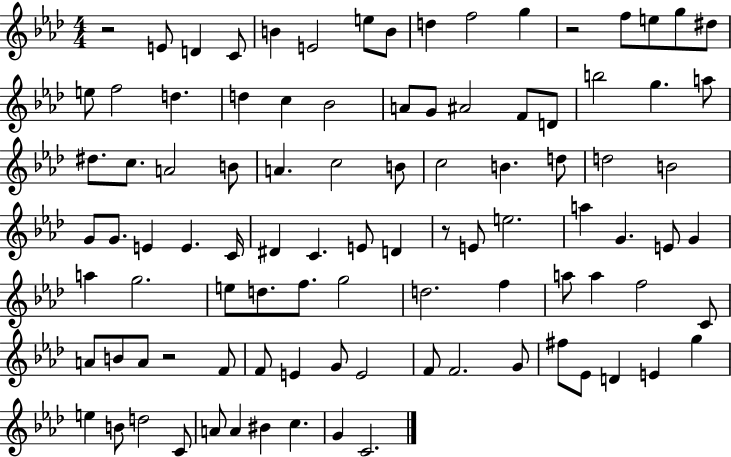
R/h E4/e D4/q C4/e B4/q E4/h E5/e B4/e D5/q F5/h G5/q R/h F5/e E5/e G5/e D#5/e E5/e F5/h D5/q. D5/q C5/q Bb4/h A4/e G4/e A#4/h F4/e D4/e B5/h G5/q. A5/e D#5/e. C5/e. A4/h B4/e A4/q. C5/h B4/e C5/h B4/q. D5/e D5/h B4/h G4/e G4/e. E4/q E4/q. C4/s D#4/q C4/q. E4/e D4/q R/e E4/e E5/h. A5/q G4/q. E4/e G4/q A5/q G5/h. E5/e D5/e. F5/e. G5/h D5/h. F5/q A5/e A5/q F5/h C4/e A4/e B4/e A4/e R/h F4/e F4/e E4/q G4/e E4/h F4/e F4/h. G4/e F#5/e Eb4/e D4/q E4/q G5/q E5/q B4/e D5/h C4/e A4/e A4/q B#4/q C5/q. G4/q C4/h.